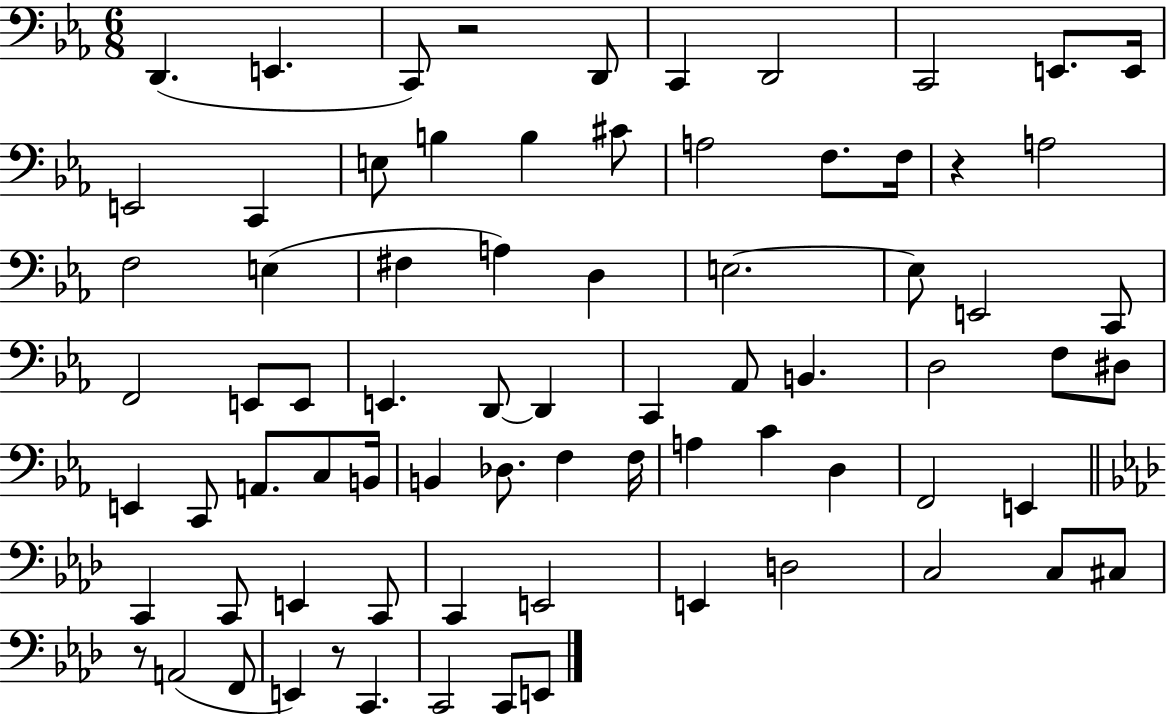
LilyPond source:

{
  \clef bass
  \numericTimeSignature
  \time 6/8
  \key ees \major
  d,4.( e,4. | c,8) r2 d,8 | c,4 d,2 | c,2 e,8. e,16 | \break e,2 c,4 | e8 b4 b4 cis'8 | a2 f8. f16 | r4 a2 | \break f2 e4( | fis4 a4) d4 | e2.~ | e8 e,2 c,8 | \break f,2 e,8 e,8 | e,4. d,8~ d,4 | c,4 aes,8 b,4. | d2 f8 dis8 | \break e,4 c,8 a,8. c8 b,16 | b,4 des8. f4 f16 | a4 c'4 d4 | f,2 e,4 | \break \bar "||" \break \key f \minor c,4 c,8 e,4 c,8 | c,4 e,2 | e,4 d2 | c2 c8 cis8 | \break r8 a,2( f,8 | e,4) r8 c,4. | c,2 c,8 e,8 | \bar "|."
}